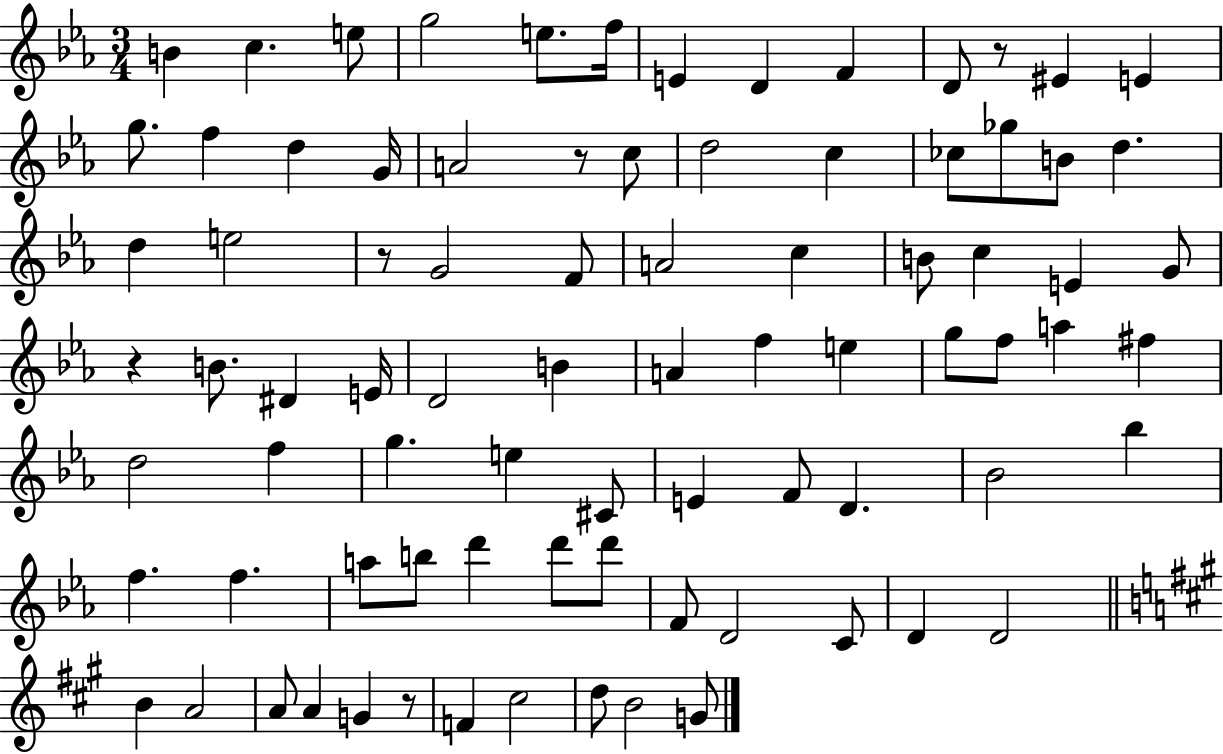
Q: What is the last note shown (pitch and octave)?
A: G4